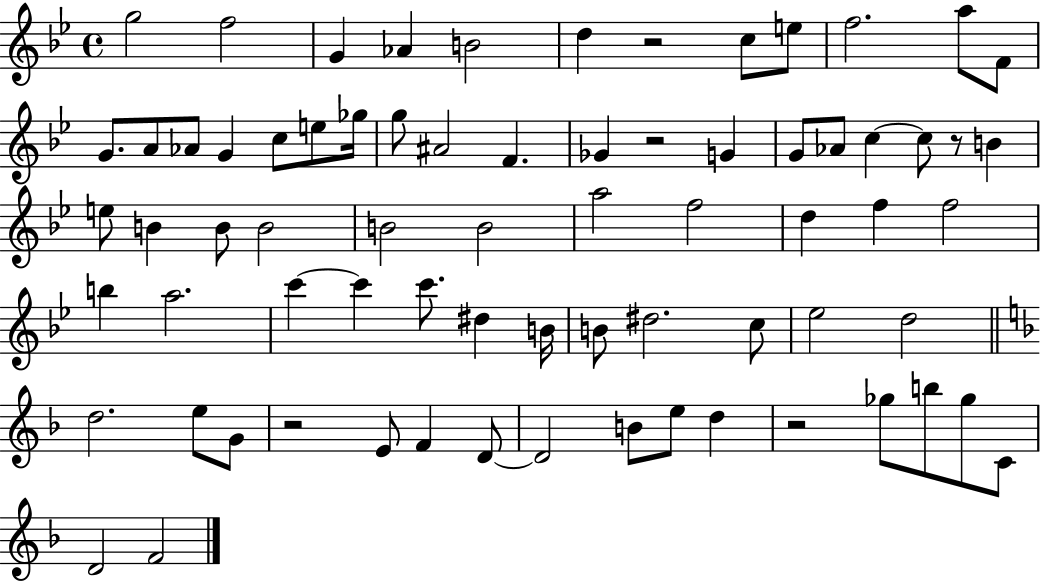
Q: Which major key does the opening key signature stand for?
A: Bb major